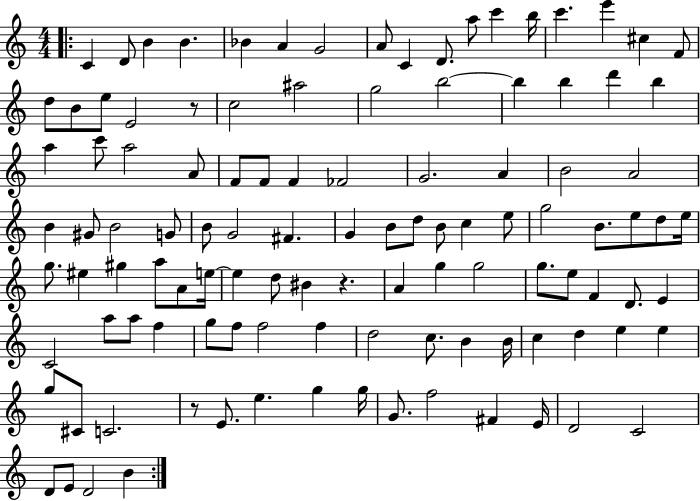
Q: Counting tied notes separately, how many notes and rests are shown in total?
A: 112